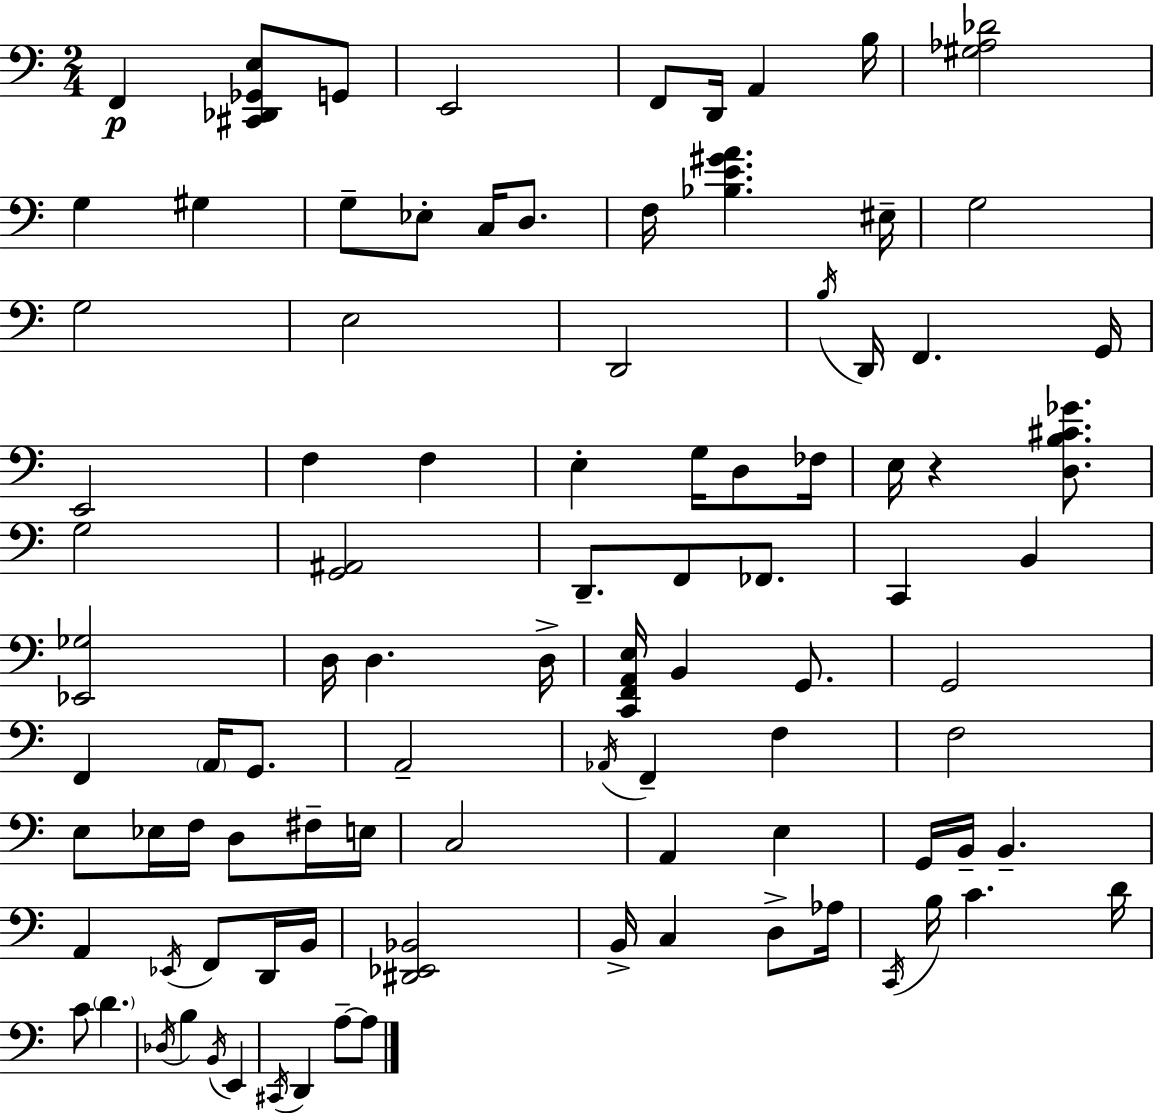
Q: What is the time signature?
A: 2/4